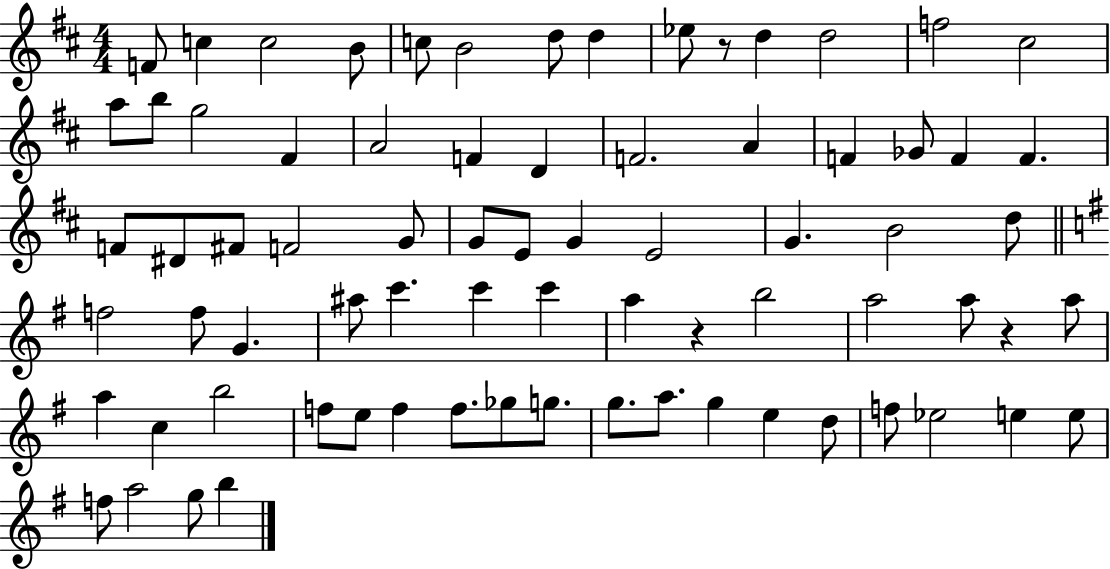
X:1
T:
M:4/4
L:1/8
K:D
=F =c2 =c4 B | =c B4 d d2 | _e z d2 d4 | =f4 c4 |
a b g4 F2 | A4 =F2 D2 | =F6 A2 | =F2 _G =F2 =F3 |
=F ^D ^F =F4 G | G E G2 E4 | G3 B4 d ||
K:Em
=f4 =f G3 | ^a c'3 c'2 c'2 | a2 z2 b4 | a4 a z2 a |
a2 c2 b4 | =f e =f2 =f3/2 _g =g3/2 | g3/2 a3/2 g2 e2 d | =f _e4 =e2 =e |
=f a4 g b2 |]